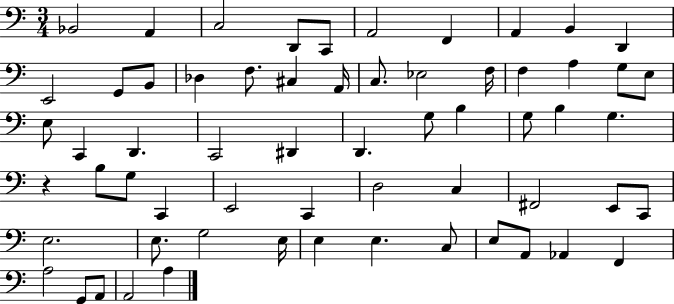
X:1
T:
M:3/4
L:1/8
K:C clef=bass
_B,,4 A,,2 | C,4 D,, C,, | A,,4 F,,2 | A,,2 B,,2 D,,2 |
E,,4 G,, B,, | _D,2 F,3/2 ^C,2 A,,/2 | C,3/2 _E,4 F,/2 | F,2 A,2 G, E, |
E, C,,2 D,,3 | C,,4 ^D,,2 | D,,3 G, B,2 | G, B,2 G,3 |
z2 B, G, C,,2 | E,,4 C,,2 | D,4 C,2 | ^F,,4 E,, C,, |
E,6 | E,3/2 G,4 E,/2 | E,2 E,3 C, | E, A,, _A,,2 F,,2 |
A,4 G,, A,, | A,,4 A,2 |]